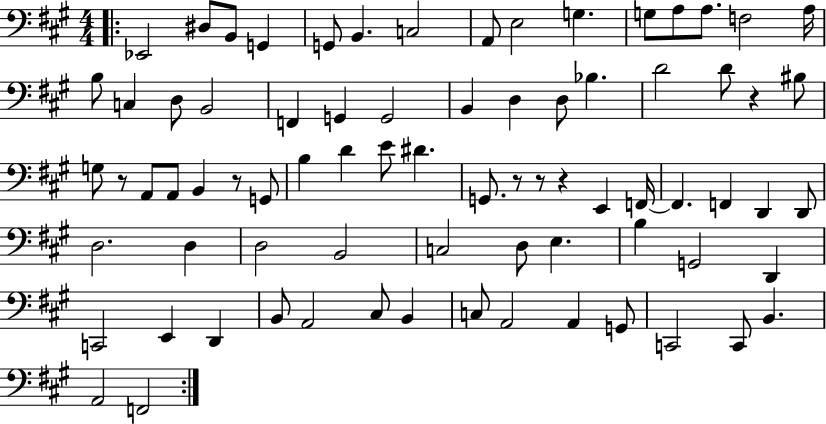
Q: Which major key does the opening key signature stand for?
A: A major